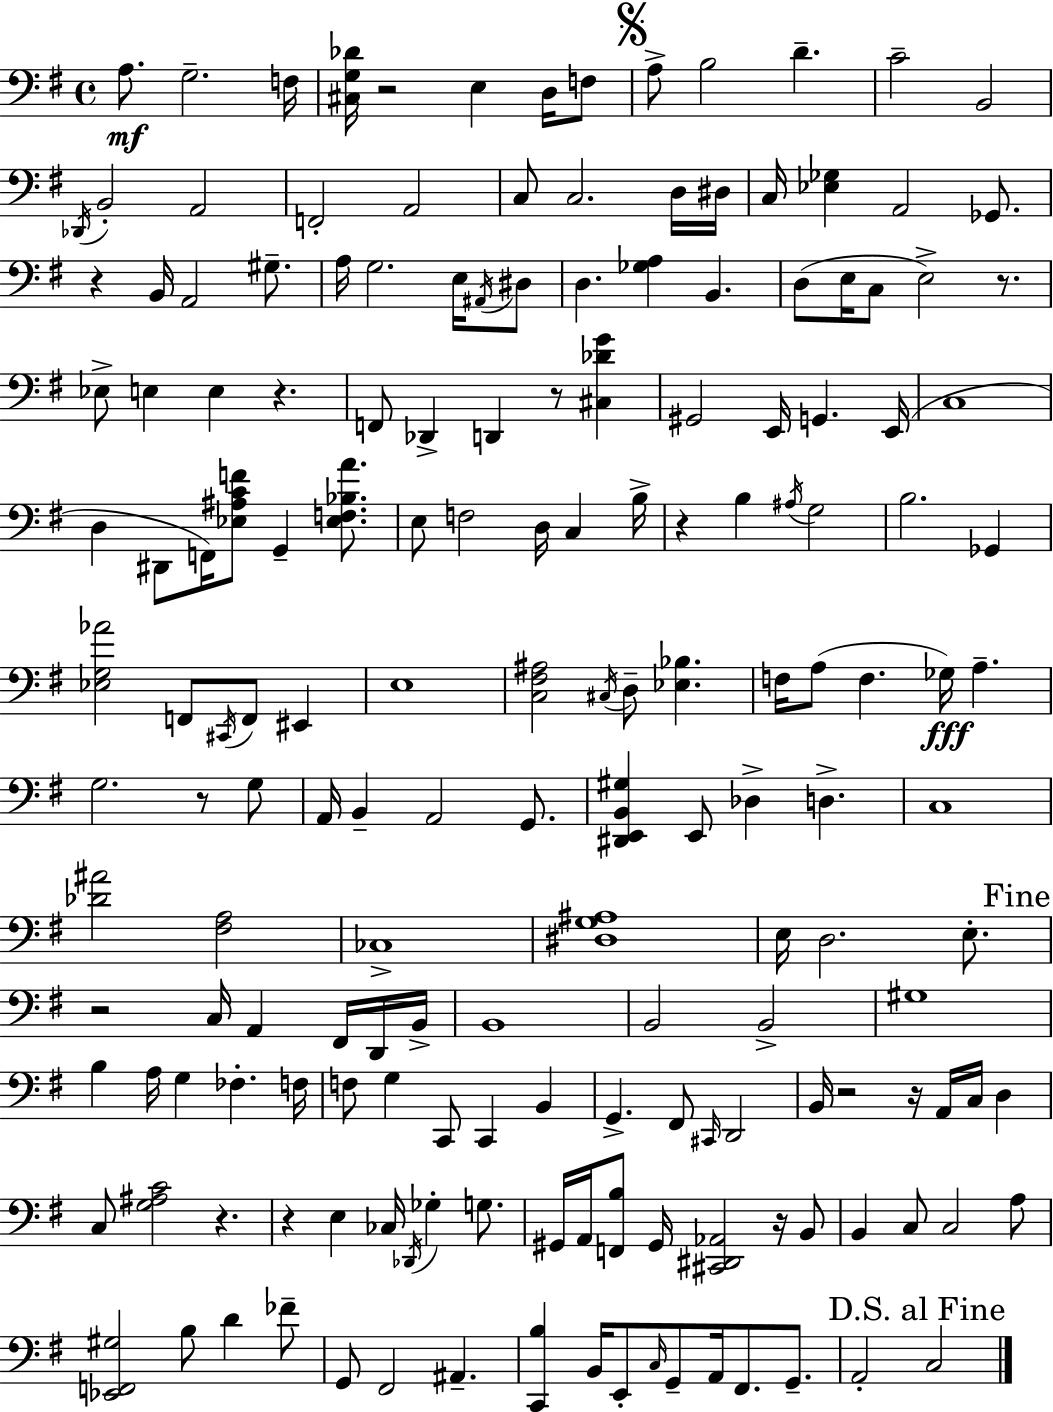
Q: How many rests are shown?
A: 13